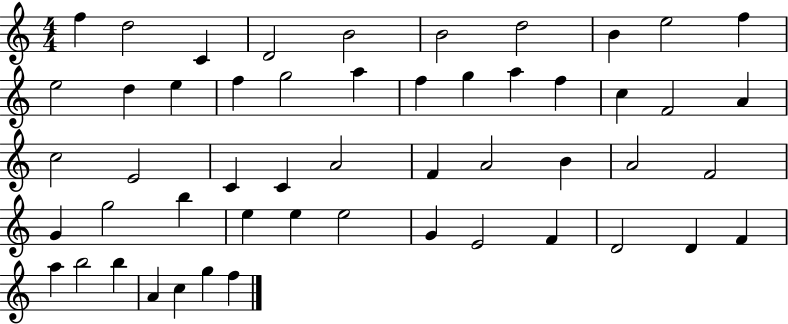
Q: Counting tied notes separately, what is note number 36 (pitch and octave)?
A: B5